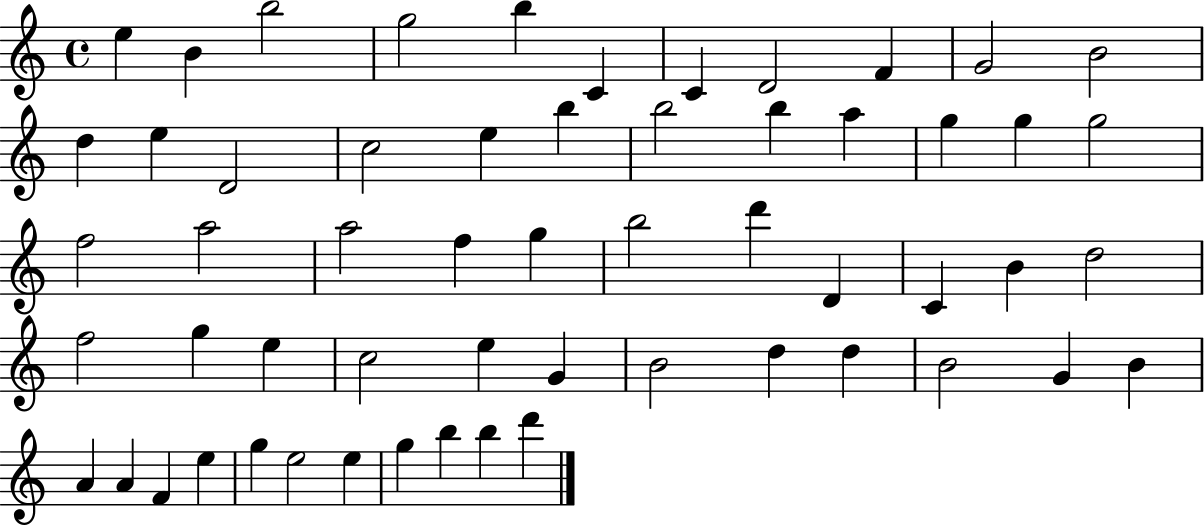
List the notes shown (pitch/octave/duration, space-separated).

E5/q B4/q B5/h G5/h B5/q C4/q C4/q D4/h F4/q G4/h B4/h D5/q E5/q D4/h C5/h E5/q B5/q B5/h B5/q A5/q G5/q G5/q G5/h F5/h A5/h A5/h F5/q G5/q B5/h D6/q D4/q C4/q B4/q D5/h F5/h G5/q E5/q C5/h E5/q G4/q B4/h D5/q D5/q B4/h G4/q B4/q A4/q A4/q F4/q E5/q G5/q E5/h E5/q G5/q B5/q B5/q D6/q